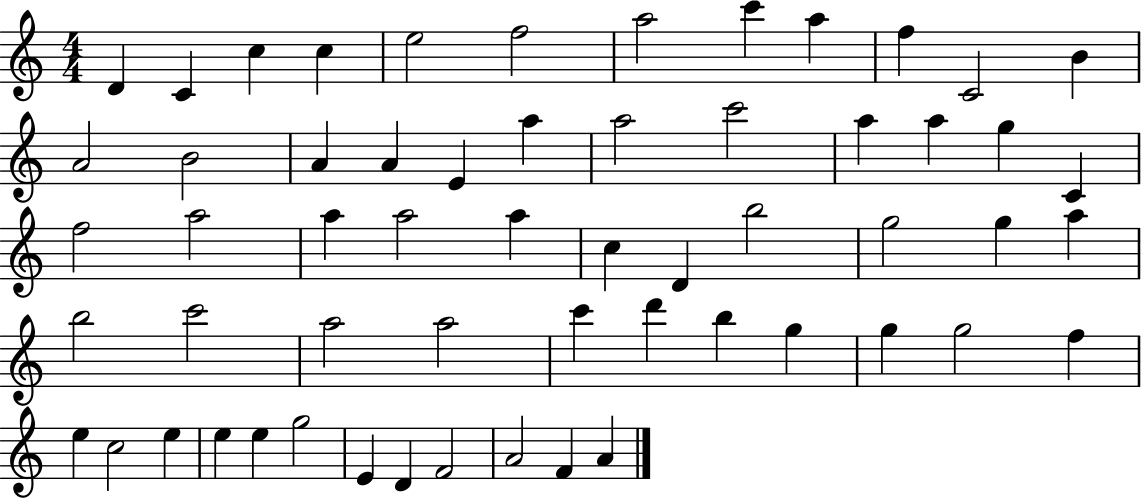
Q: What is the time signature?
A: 4/4